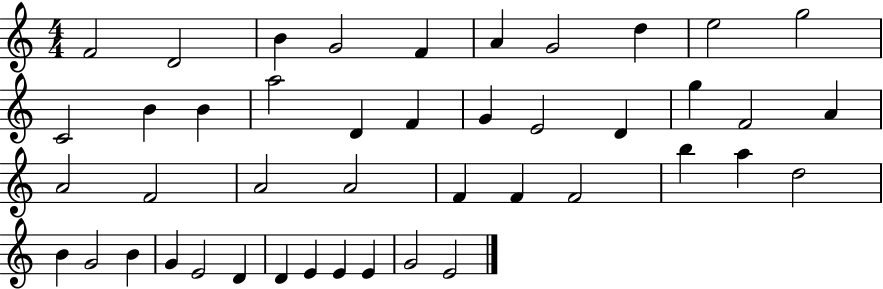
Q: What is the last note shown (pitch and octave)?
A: E4